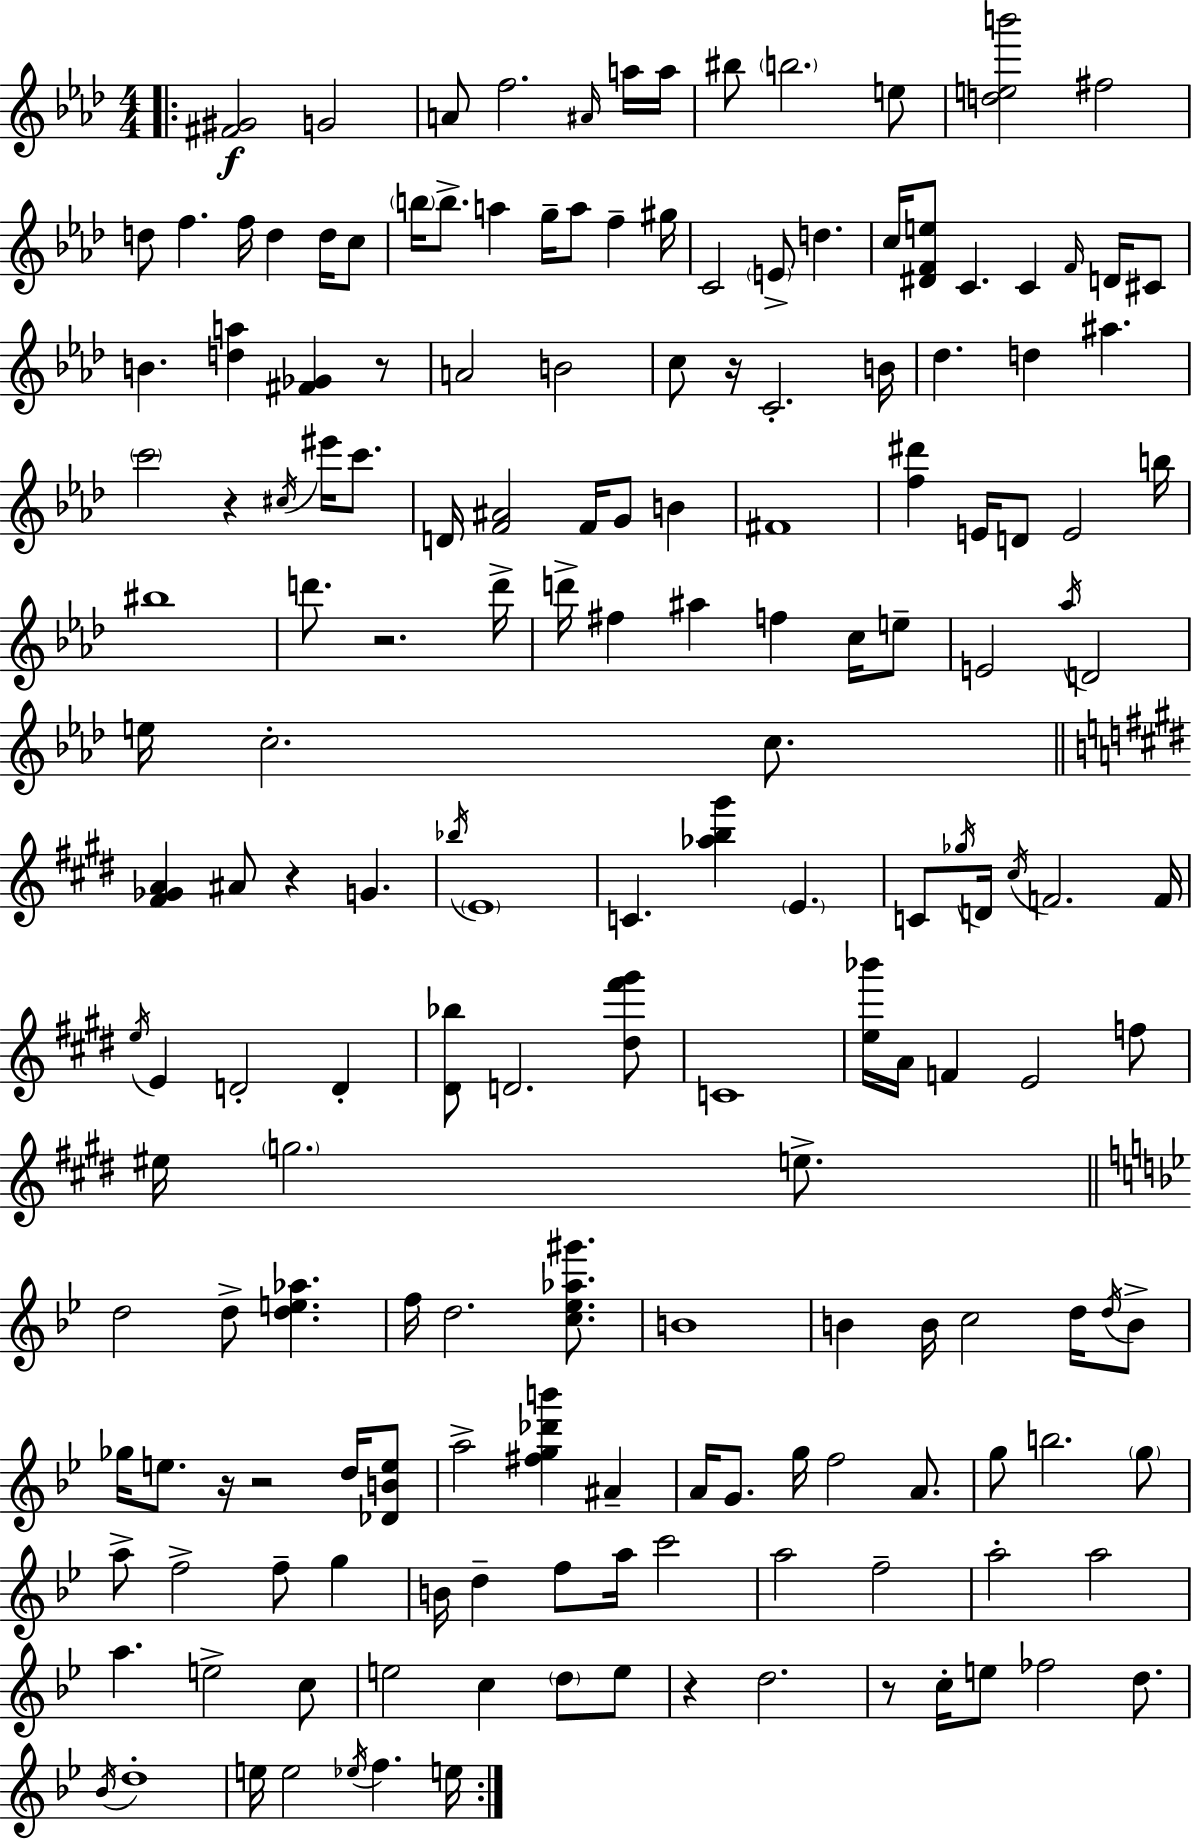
X:1
T:
M:4/4
L:1/8
K:Fm
|: !f![^F^G]4 =G4 | =A f6 {^A/2} =a/2 =a/2 | ^b =b6 =e | [=d=e=b']4 ^f4 |
=d f3 f/2 =d2 =d/2 c | =b/2 !accent!=b3/2 =a2 !tenuto!g/2 =a !tenuto!f2 ^g/2 | C4 !accent!=E =d3 | c/2 [^DF=e] C3 C2 {F/2} =D/2 ^C |
=B3 [=d=a]2 [^F_G]2 z | =A4 =B4 | c z/2 .C6 =B/2 | d3 =d2 ^a3 |
c'4 z2 {/^c/2} ^e'/2 =c'3/2 | =D/2 [F^A]4 F/2 G =B2 | ^F8 | [f^d']2 =E/2 =D =E4 =b/2 |
^b8 | =d'3/2 z6 !accent!=d'/2 | !accent!=d'/2 ^f2 ^a2 =f2 c/2 !tenuto!=e | =E4 {/a/2} =D4 |
=e/2 .c6 c3/2 ||
K:E
[F_GA]2 ^A z2 =G3 | {/_b/2} E8 | =C3 [_abg']2 E3 | =C {/_g/2} =D/2 {/^c/2} =F6 =F/2 |
{/e/2} E2 .=D4 .=D2 | [D_b] =D6 [^df'g'] | =C8 | [e_b']/2 A/2 =F2 E4 =f |
^e/2 =g6 !accent!=e3/2 ||
K:Bb
d4 !accent!d [d=e_a]3 | f/2 d6 [ce_a^g']3/2 | =B8 | =B2 =B/2 c4 d/2 {/d/2} !accent!=B |
_g/2 =e3/2 z/2 z4 d/2 [_D=B=e] | !accent!a4 [^fg_d'=b']2 !tenuto!^A2 | A/2 G3/2 g/2 f4 A3/2 | g =b6 g |
!accent!a !accent!f4 !tenuto!f g2 | =B/2 !tenuto!d2 f a/2 c'4 | a4 !tenuto!f4 | .a4 a4 |
a3 !accent!=e4 c | =e4 c2 d =e | z2 d6 | z .c/2 =e _f4 d3/2 |
{/B/2} .d8 | =e/2 =e4 {/_e/2} f3 =e/2 :|